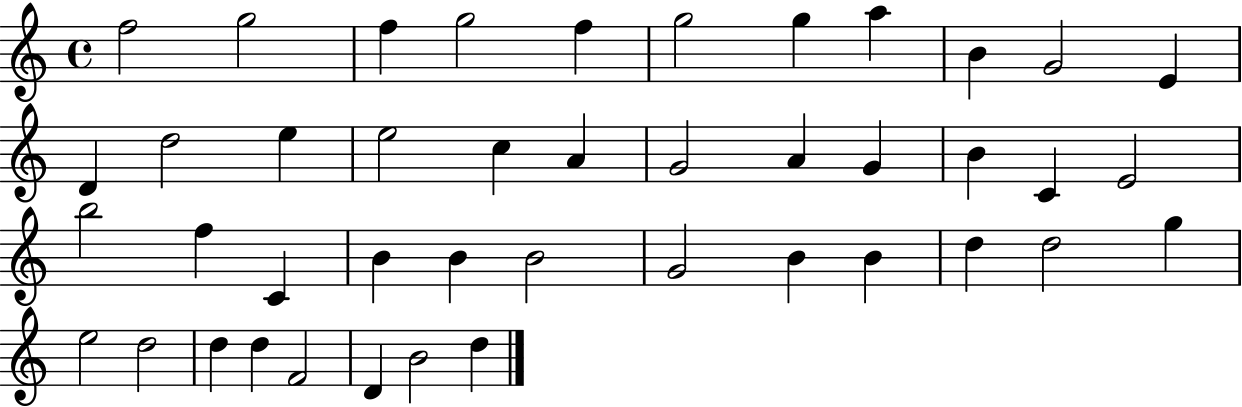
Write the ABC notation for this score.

X:1
T:
M:C
L:1/8
K:C
f4 g4 | f2 g4 f2 | g4 g2 a2 | B2 G4 E2 |
D2 d4 e2 | e4 c2 A2 | G4 A2 G2 | B2 C2 E4 |
b4 f2 C2 | B2 B2 B4 | G4 B2 B2 | d2 d4 g2 |
e4 d4 | d2 d2 F4 | D2 B4 d2 |]